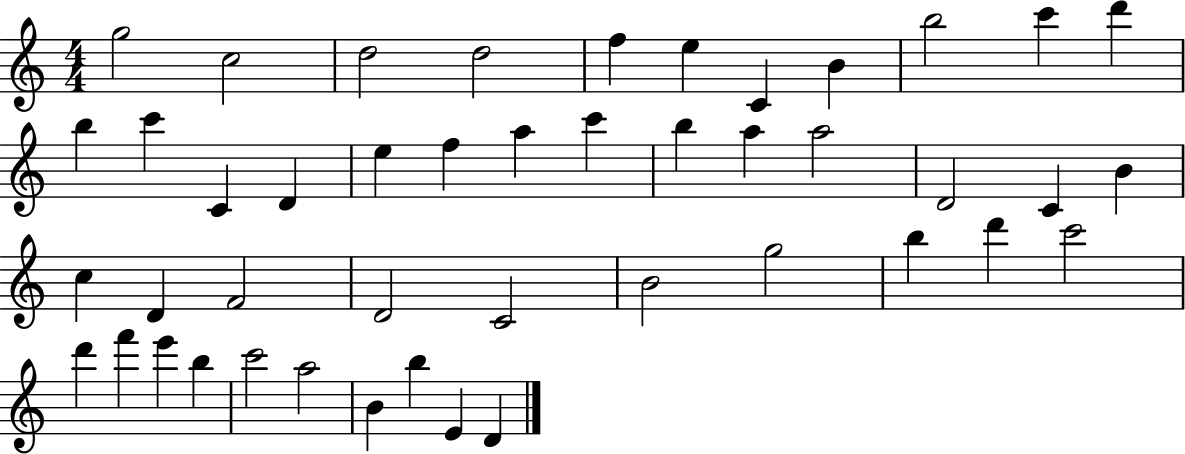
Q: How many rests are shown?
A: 0